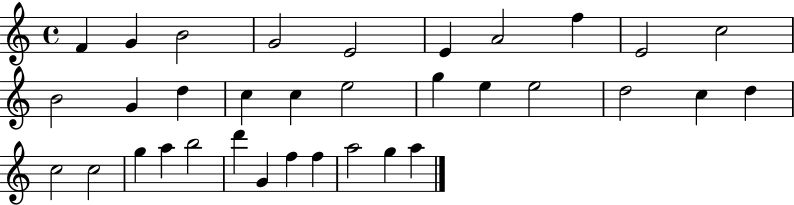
F4/q G4/q B4/h G4/h E4/h E4/q A4/h F5/q E4/h C5/h B4/h G4/q D5/q C5/q C5/q E5/h G5/q E5/q E5/h D5/h C5/q D5/q C5/h C5/h G5/q A5/q B5/h D6/q G4/q F5/q F5/q A5/h G5/q A5/q